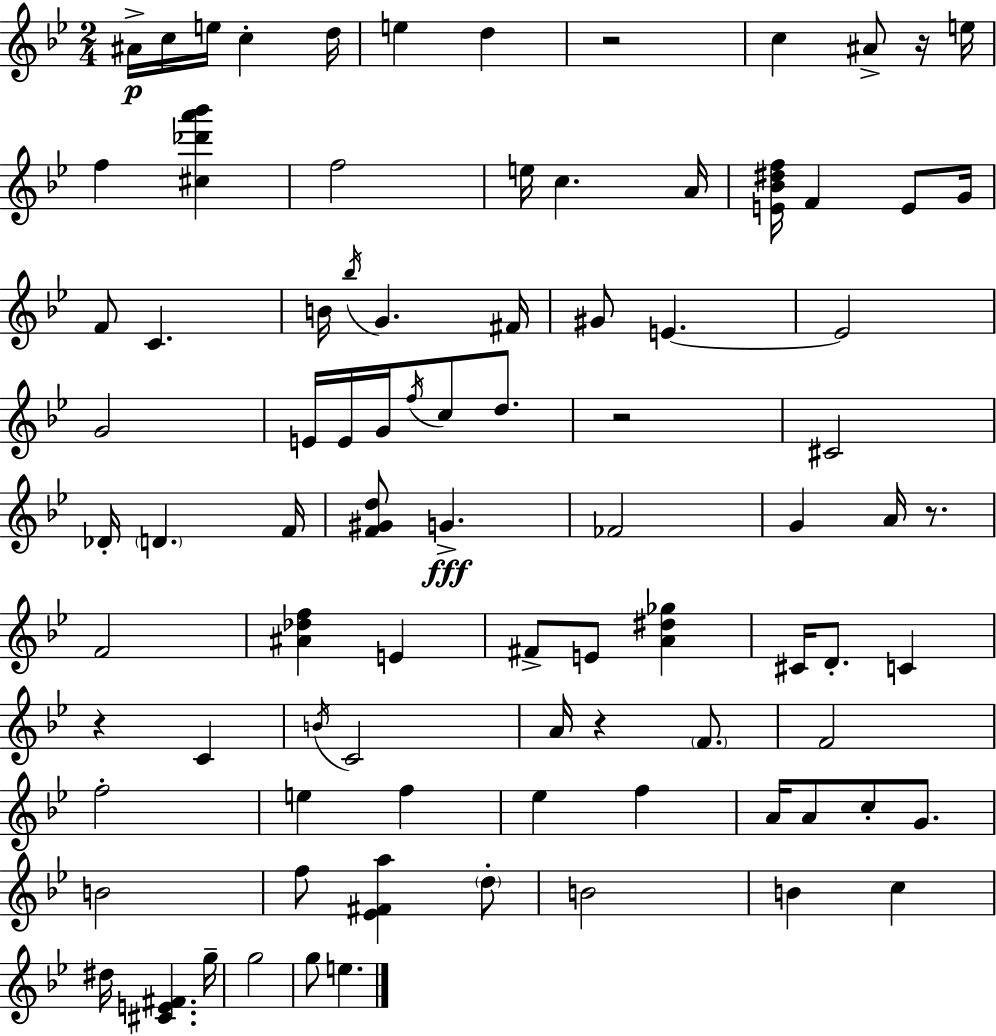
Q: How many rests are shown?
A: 6